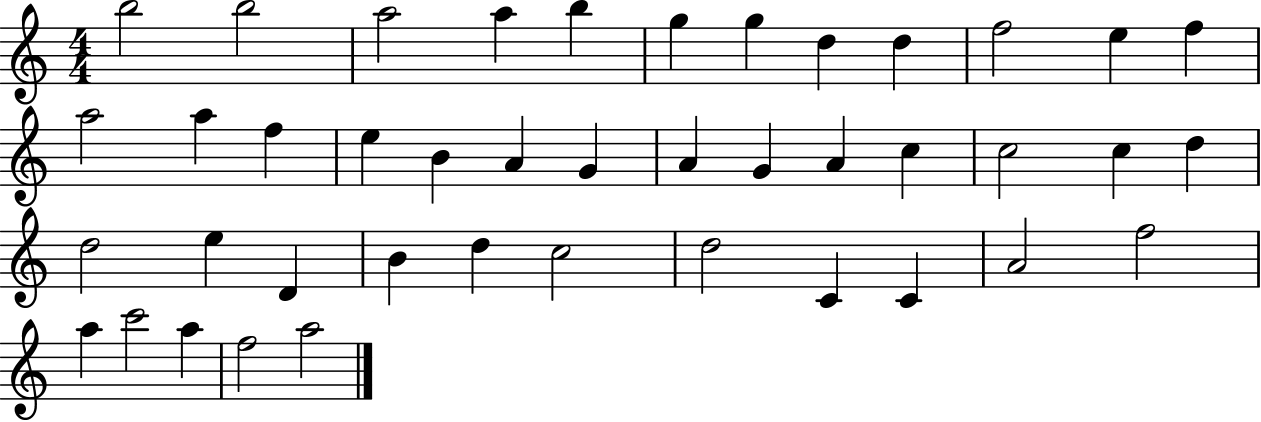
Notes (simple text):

B5/h B5/h A5/h A5/q B5/q G5/q G5/q D5/q D5/q F5/h E5/q F5/q A5/h A5/q F5/q E5/q B4/q A4/q G4/q A4/q G4/q A4/q C5/q C5/h C5/q D5/q D5/h E5/q D4/q B4/q D5/q C5/h D5/h C4/q C4/q A4/h F5/h A5/q C6/h A5/q F5/h A5/h